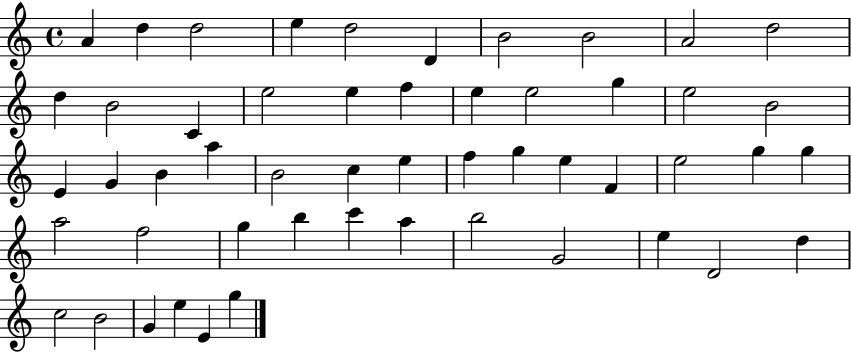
{
  \clef treble
  \time 4/4
  \defaultTimeSignature
  \key c \major
  a'4 d''4 d''2 | e''4 d''2 d'4 | b'2 b'2 | a'2 d''2 | \break d''4 b'2 c'4 | e''2 e''4 f''4 | e''4 e''2 g''4 | e''2 b'2 | \break e'4 g'4 b'4 a''4 | b'2 c''4 e''4 | f''4 g''4 e''4 f'4 | e''2 g''4 g''4 | \break a''2 f''2 | g''4 b''4 c'''4 a''4 | b''2 g'2 | e''4 d'2 d''4 | \break c''2 b'2 | g'4 e''4 e'4 g''4 | \bar "|."
}